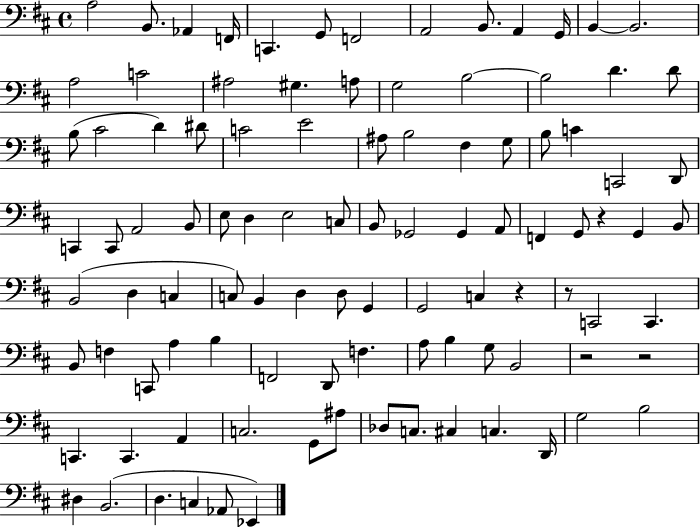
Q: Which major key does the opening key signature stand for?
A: D major